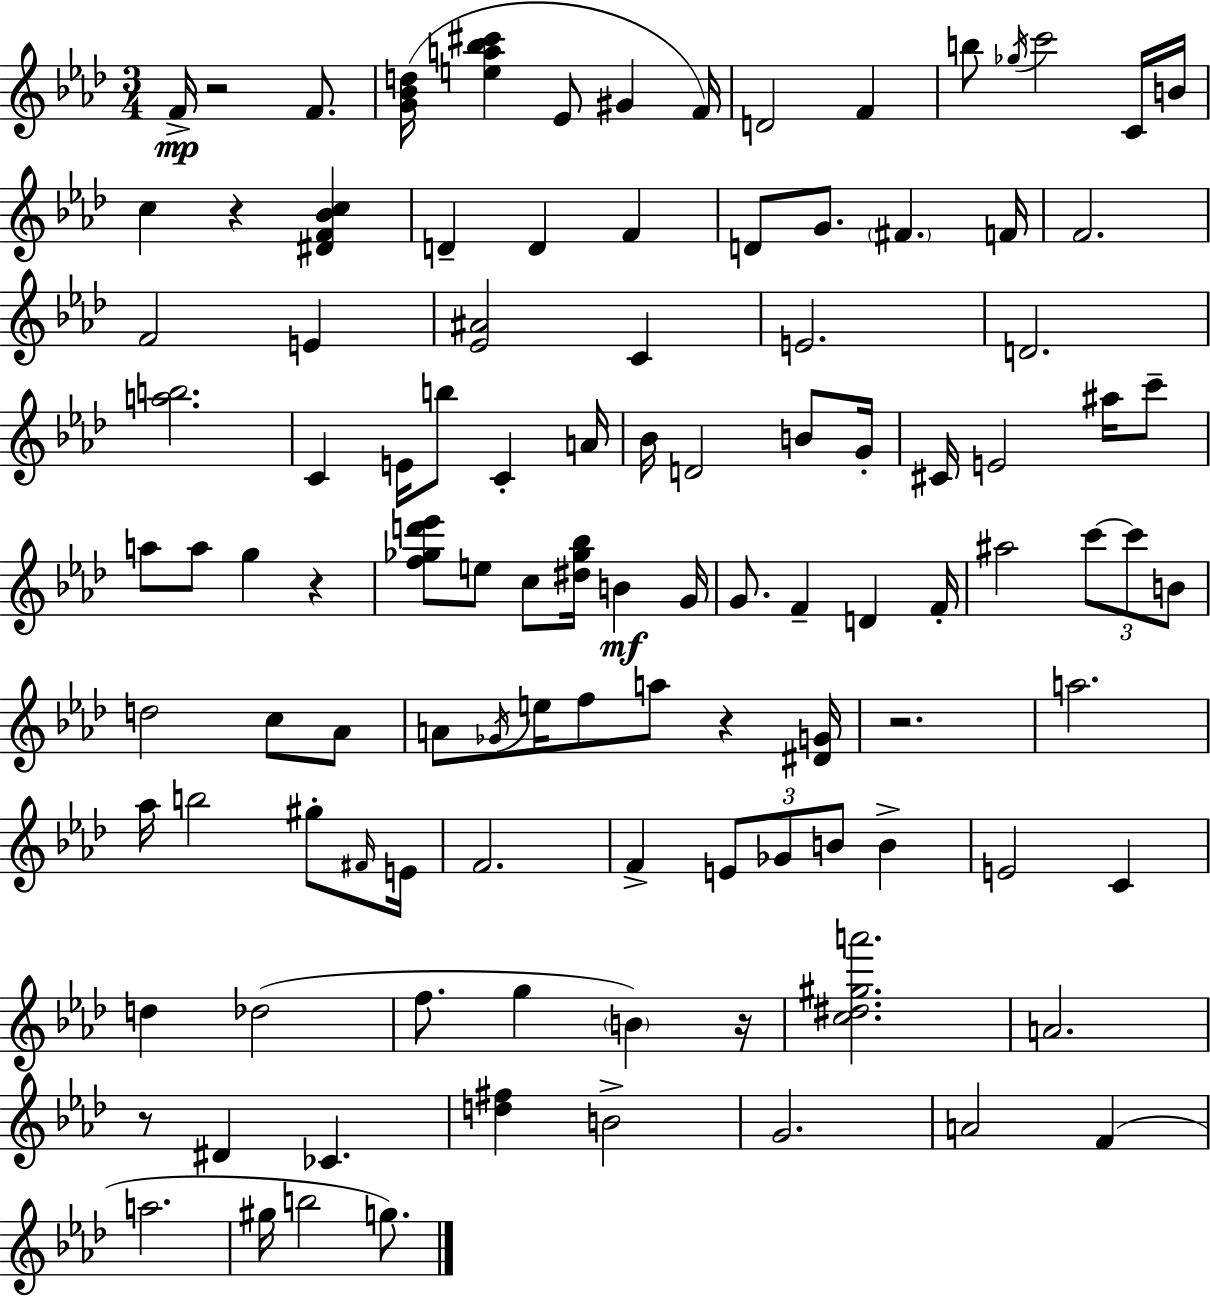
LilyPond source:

{
  \clef treble
  \numericTimeSignature
  \time 3/4
  \key aes \major
  f'16->\mp r2 f'8. | <g' bes' d''>16( <e'' a'' bes'' cis'''>4 ees'8 gis'4 f'16) | d'2 f'4 | b''8 \acciaccatura { ges''16 } c'''2 c'16 b'16 | \break c''4 r4 <dis' f' bes' c''>4 | d'4-- d'4 f'4 | d'8 g'8. \parenthesize fis'4. f'16 | f'2. | \break f'2 e'4 | <ees' ais'>2 c'4 | e'2. | d'2. | \break <a'' b''>2. | c'4 e'16 b''8 c'4-. a'16 | bes'16 d'2 b'8 g'16-. | cis'16 e'2 ais''16 c'''8-- | \break a''8 a''8 g''4 r4 | <f'' ges'' d''' ees'''>8 e''8 c''8 <dis'' ges'' bes''>16 b'4\mf g'16 | g'8. f'4-- d'4 f'16-. | ais''2 \tuplet 3/2 { c'''8~ c'''8 b'8 } | \break d''2 c''8 aes'8 | a'8 \acciaccatura { ges'16 } e''16 f''8 a''8 r4 <dis' g'>16 | r2. | a''2. | \break aes''16 b''2 gis''8-. \grace { fis'16 } e'16 | f'2. | f'4-> \tuplet 3/2 { e'8 ges'8 b'8 } b'4-> | e'2 c'4 | \break d''4 des''2( | f''8. g''4 \parenthesize b'4) r16 | <c'' dis'' gis'' a'''>2. | a'2. | \break r8 dis'4 ces'4. | <d'' fis''>4 b'2-> | g'2. | a'2 f'4( | \break a''2. | gis''16 b''2 g''8.) | \bar "|."
}